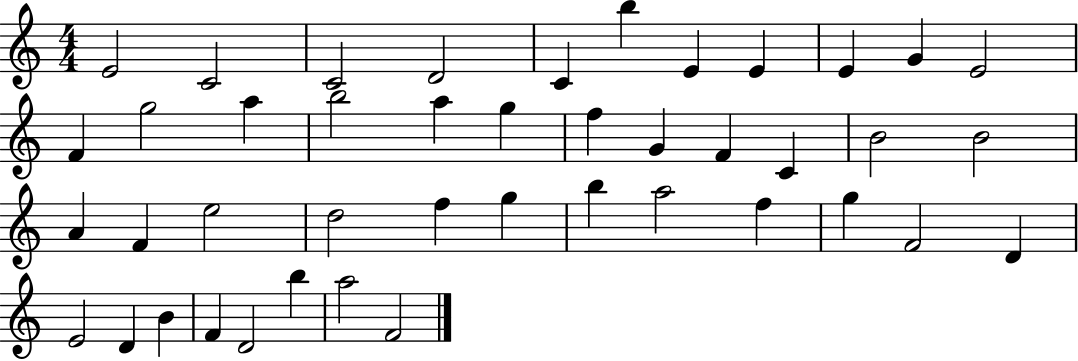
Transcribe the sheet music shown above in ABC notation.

X:1
T:
M:4/4
L:1/8
K:C
E4 C4 | C4 D4 | C2 b2 E2 E2 | E2 G2 E4 |
F2 g4 a2 | b4 a2 g2 | f2 G2 F2 C2 | B4 B4 |
A2 F2 e4 | d4 f2 g2 | b2 a4 f2 | g2 F4 D2 |
E4 D2 B2 | F2 D4 b2 | a4 F4 |]